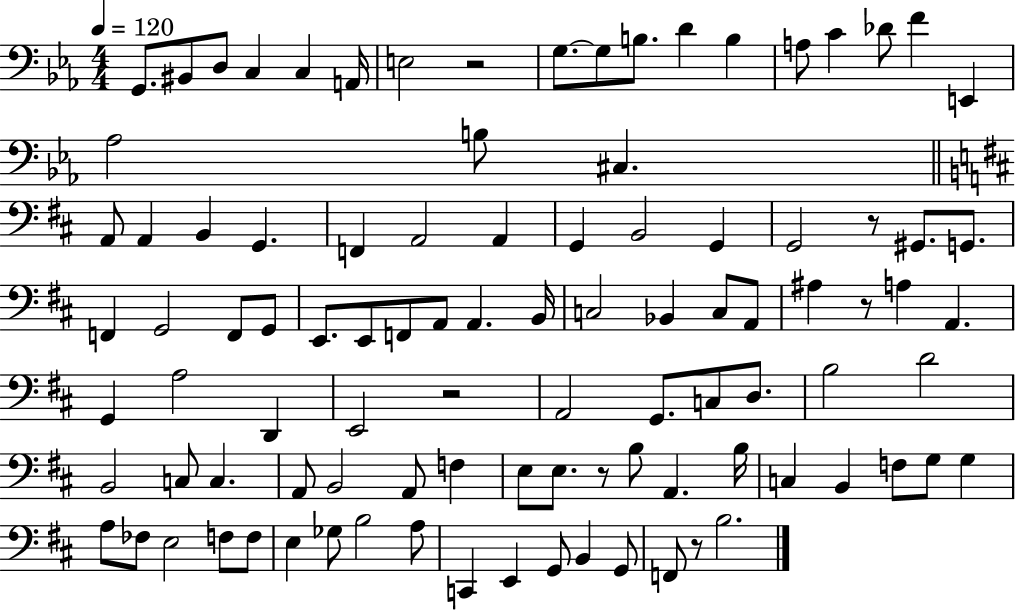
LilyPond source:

{
  \clef bass
  \numericTimeSignature
  \time 4/4
  \key ees \major
  \tempo 4 = 120
  g,8. bis,8 d8 c4 c4 a,16 | e2 r2 | g8.~ g8 b8. d'4 b4 | a8 c'4 des'8 f'4 e,4 | \break aes2 b8 cis4. | \bar "||" \break \key b \minor a,8 a,4 b,4 g,4. | f,4 a,2 a,4 | g,4 b,2 g,4 | g,2 r8 gis,8. g,8. | \break f,4 g,2 f,8 g,8 | e,8. e,8 f,8 a,8 a,4. b,16 | c2 bes,4 c8 a,8 | ais4 r8 a4 a,4. | \break g,4 a2 d,4 | e,2 r2 | a,2 g,8. c8 d8. | b2 d'2 | \break b,2 c8 c4. | a,8 b,2 a,8 f4 | e8 e8. r8 b8 a,4. b16 | c4 b,4 f8 g8 g4 | \break a8 fes8 e2 f8 f8 | e4 ges8 b2 a8 | c,4 e,4 g,8 b,4 g,8 | f,8 r8 b2. | \break \bar "|."
}